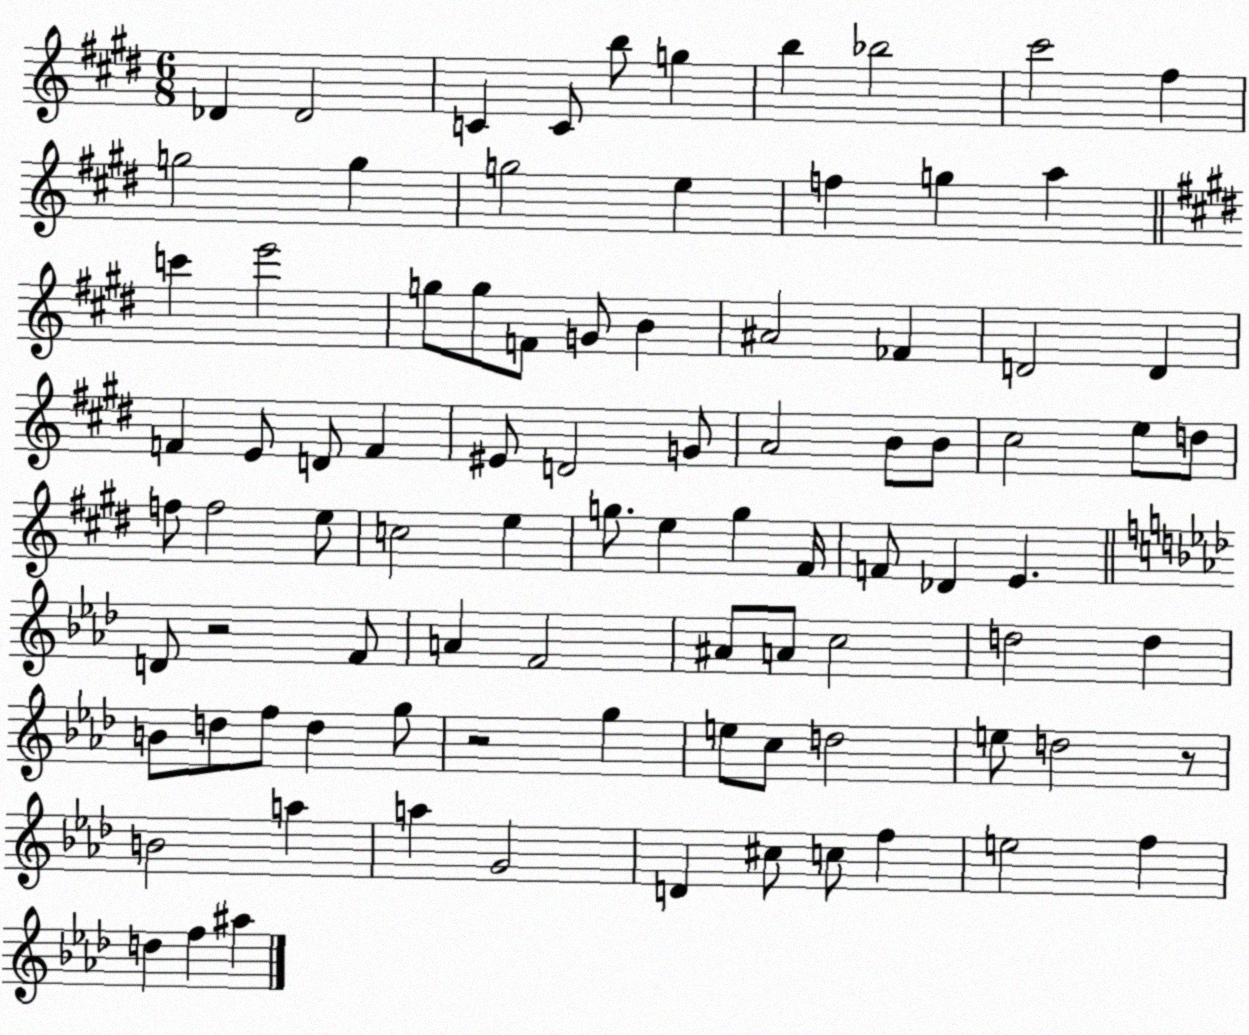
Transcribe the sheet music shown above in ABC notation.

X:1
T:
M:6/8
L:1/8
K:E
_D2 _D4 | =C2 =C b =g2 | b2 _b4 | c'4 f2 |
=g4 =g2 | =g4 e2 | =f2 =g2 a2 ||
K:E
=c'2 e'4 | =g =g =F =G B2 | ^A4 _F2 | =D4 =D2 |
=F2 E =D =F2 | ^E =D4 =G | A4 B B | c4 e =d |
=f =f4 e | =c4 e2 | =g3/2 e2 =g2 F/2 | =F _D2 E3 ||
K:Ab
=D z4 F | =A2 F4 | ^A =A c4 | =d4 =d2 |
=B =d f =d2 g | z4 g2 | =e c =d4 | =e =d4 z |
=B4 =a2 | =a2 G4 | =D2 ^c =c f2 | =e4 f2 |
=d2 f2 ^a2 |]